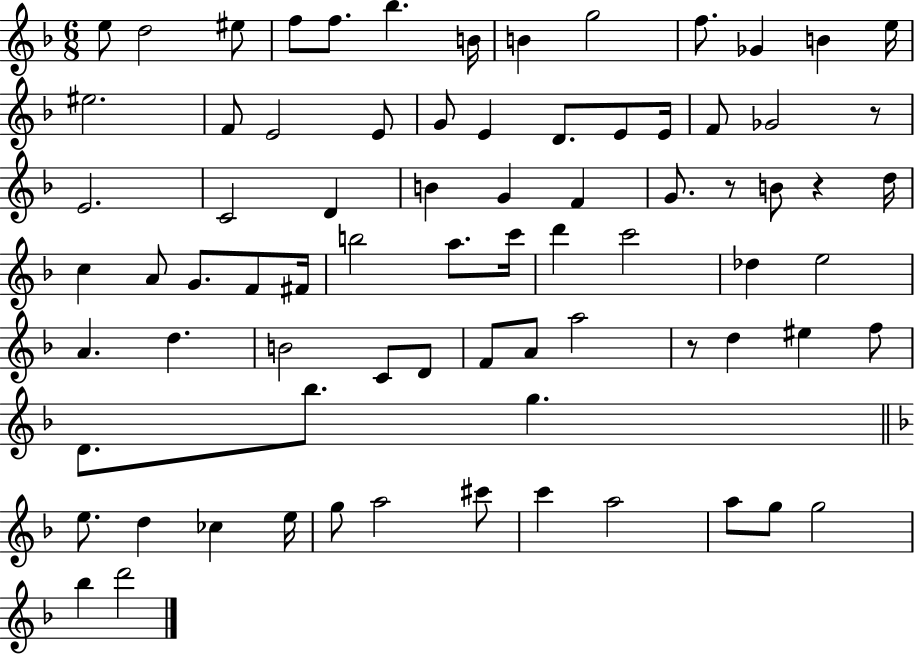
X:1
T:
M:6/8
L:1/8
K:F
e d4 ^e | f f3/2 b3 =B/2 | =B2 g4 | f3/2 _G2 =B2 e/2 |
^e6 | F E4 E | G E2 D3/2 E E/2 | F _G4 z |
E6 | C4 D2 | =B2 G2 F2 | G3/2 z =B z2 d/2 |
c2 A G3/2 F ^F/2 | =b4 a3/2 c'/2 | d'2 c'4 | _d2 e4 |
A3 d3 | =B4 C D | F A a4 | z d2 ^e2 f |
D3/2 b3/2 g3 ||
K:F
e3/2 d2 _c2 e/2 | g a4 ^c' | c'2 a4 | a g g4 |
b2 d'4 |]